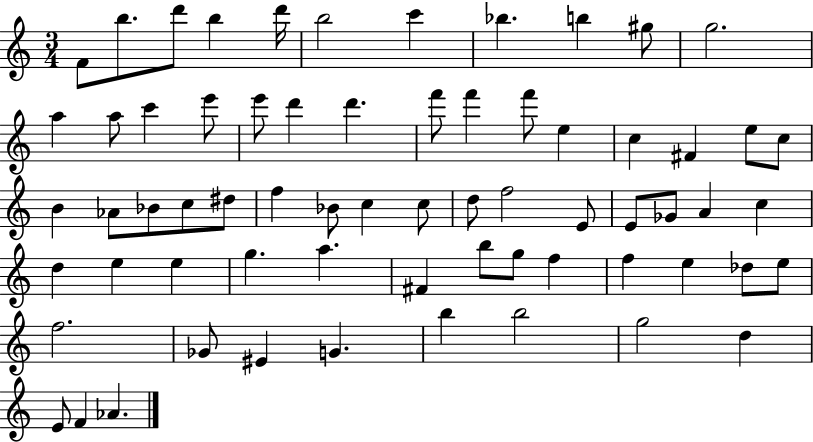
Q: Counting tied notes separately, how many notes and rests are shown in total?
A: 66